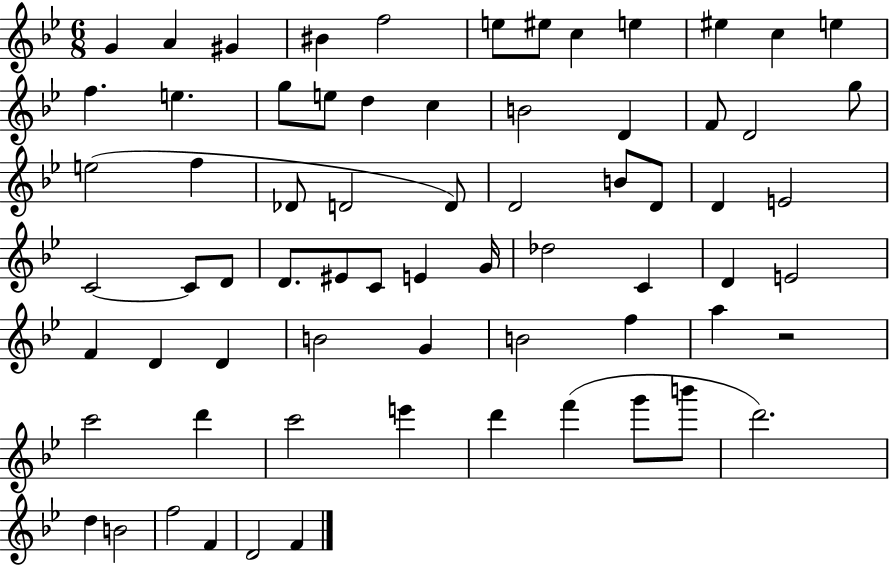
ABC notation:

X:1
T:
M:6/8
L:1/8
K:Bb
G2 A2 ^G2 | ^B2 f4 | =e ^e c2 =e2 | ^e2 c2 =e2 |
f3 =e3 | g =e d2 c2 | =B4 D2 | F D4 g |
(=e4 f2 | _D =D4 =D) | D4 =B D | D2 =E4 |
C4- C D | D3/2 ^E C =E2 G/2 | _d4 C2 | D2 =E4 |
F2 D2 D2 | =B4 G2 | =B4 f2 | a2 z4 |
c'4 d'2 | c'4 =e'2 | d'2 (f'2 g' =b' | d'6) |
d2 =B4 | f4 F2 | D4 F2 |]